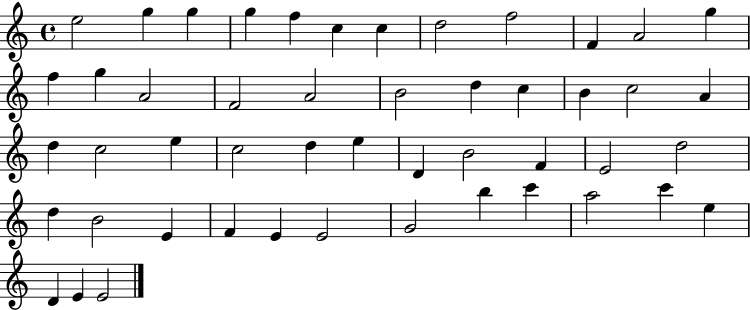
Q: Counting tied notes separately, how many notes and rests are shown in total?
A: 49